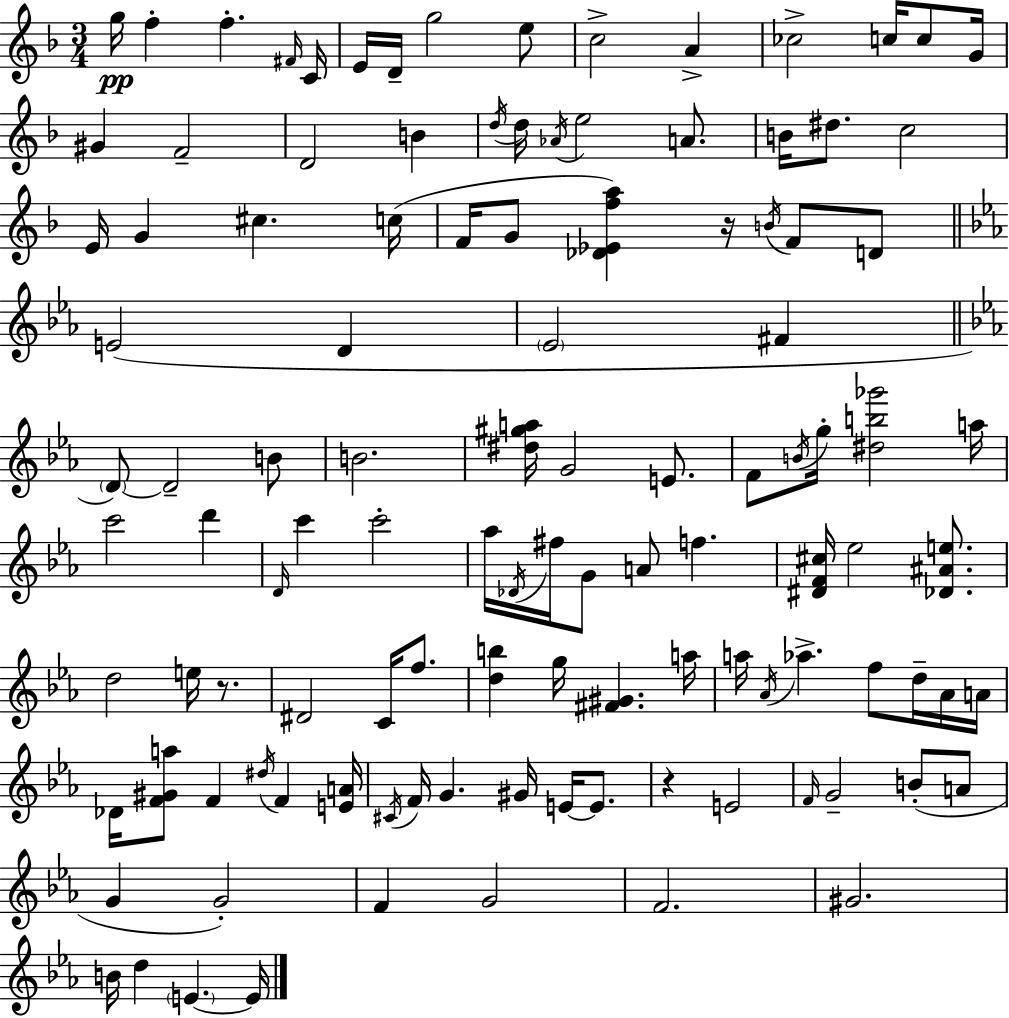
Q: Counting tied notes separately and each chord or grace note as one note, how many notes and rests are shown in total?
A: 113